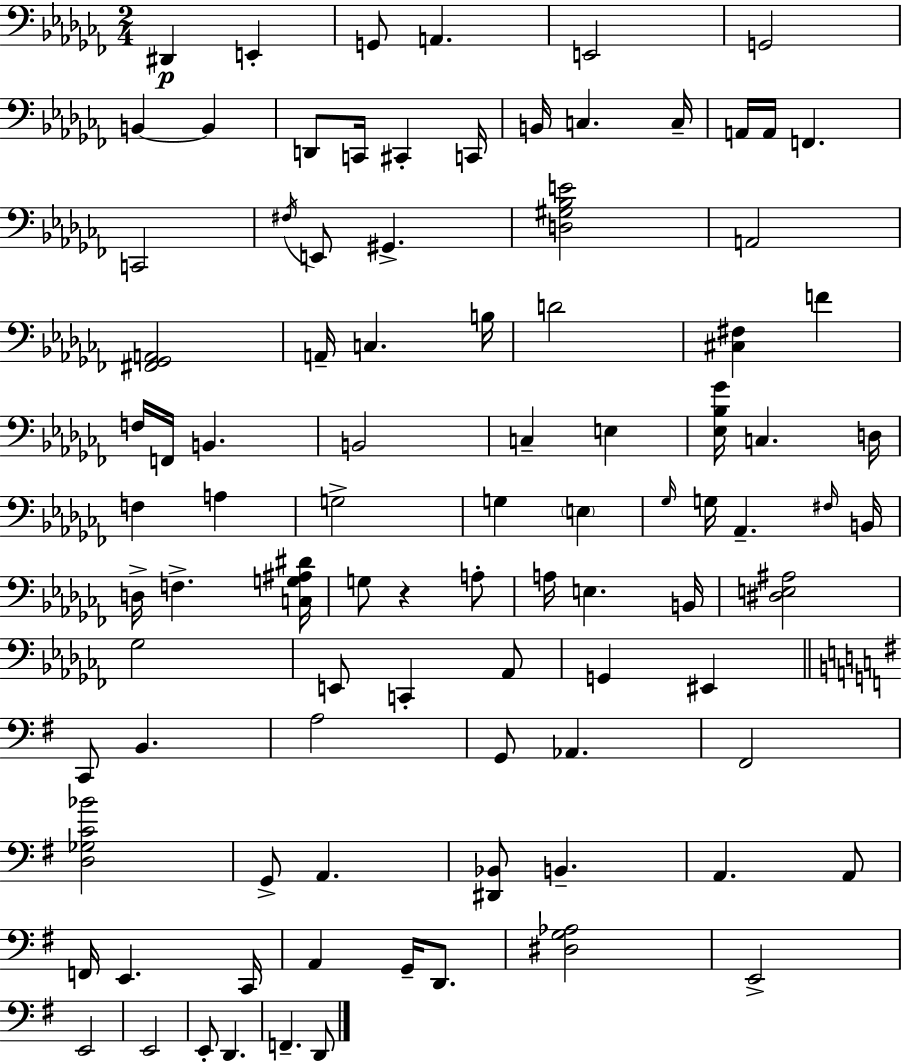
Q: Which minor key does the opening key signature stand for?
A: Ab minor